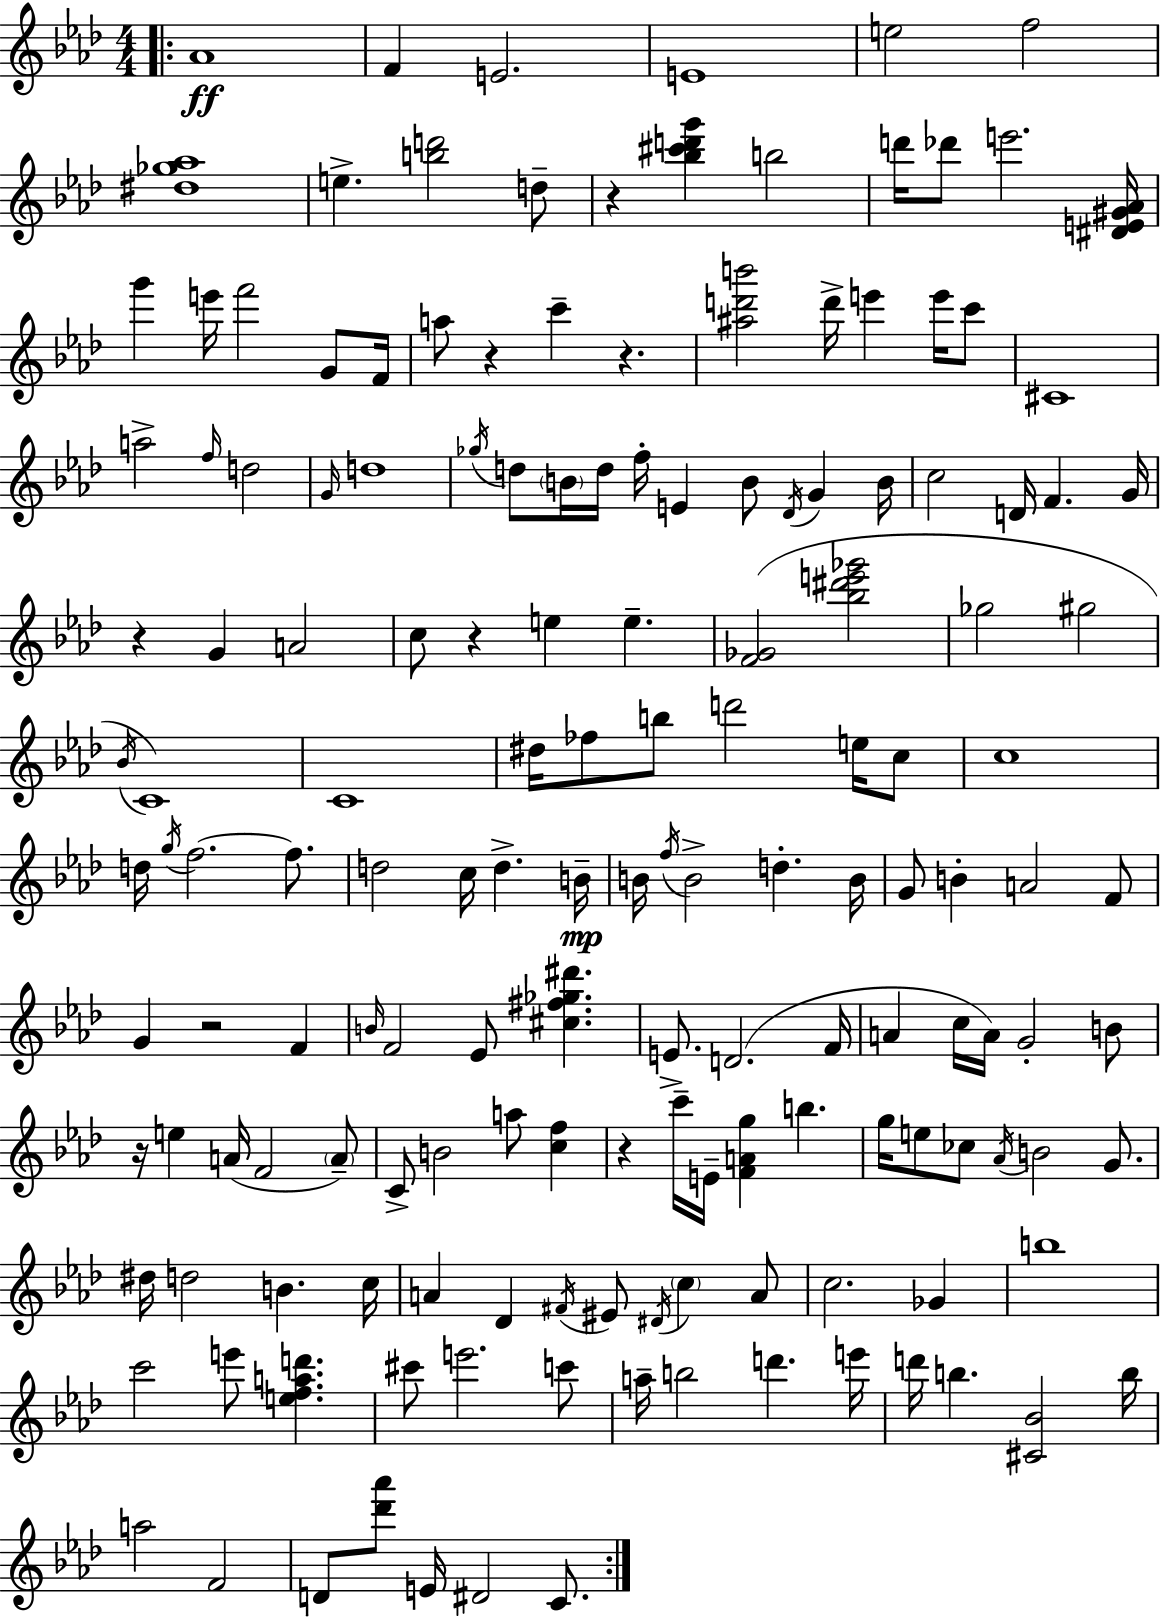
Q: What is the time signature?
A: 4/4